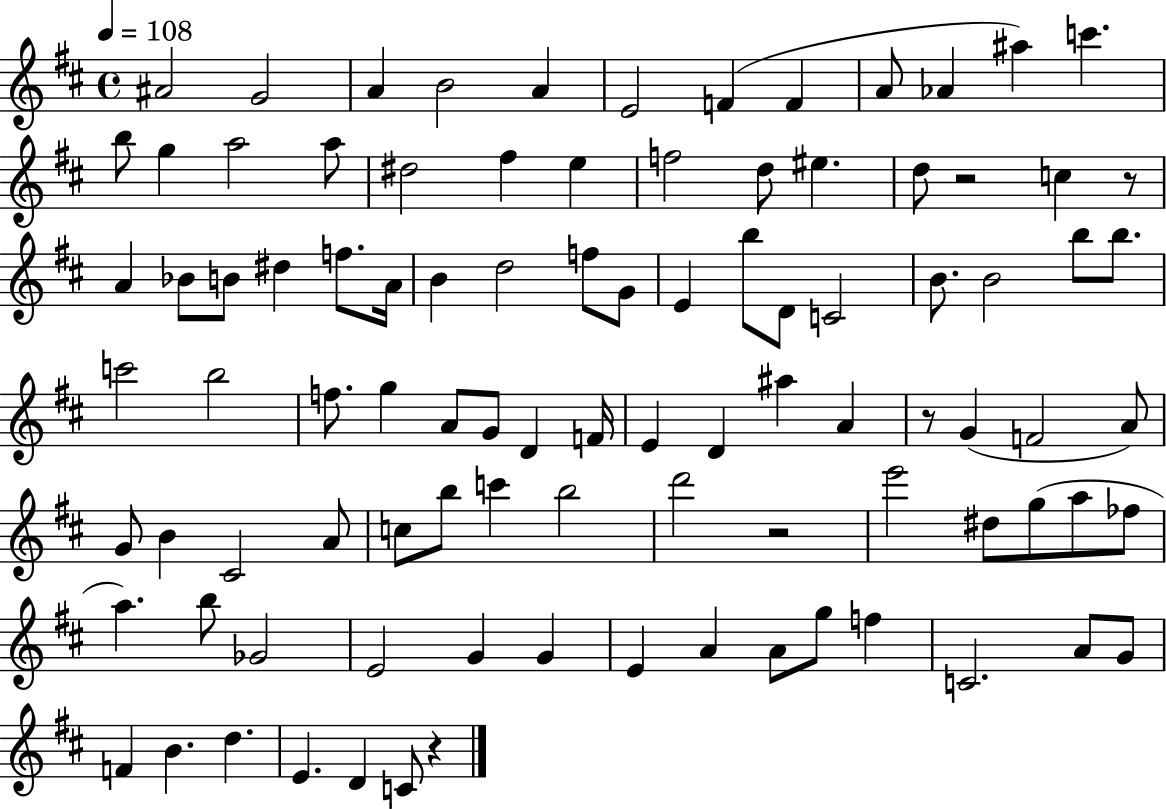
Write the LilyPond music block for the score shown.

{
  \clef treble
  \time 4/4
  \defaultTimeSignature
  \key d \major
  \tempo 4 = 108
  ais'2 g'2 | a'4 b'2 a'4 | e'2 f'4( f'4 | a'8 aes'4 ais''4) c'''4. | \break b''8 g''4 a''2 a''8 | dis''2 fis''4 e''4 | f''2 d''8 eis''4. | d''8 r2 c''4 r8 | \break a'4 bes'8 b'8 dis''4 f''8. a'16 | b'4 d''2 f''8 g'8 | e'4 b''8 d'8 c'2 | b'8. b'2 b''8 b''8. | \break c'''2 b''2 | f''8. g''4 a'8 g'8 d'4 f'16 | e'4 d'4 ais''4 a'4 | r8 g'4( f'2 a'8) | \break g'8 b'4 cis'2 a'8 | c''8 b''8 c'''4 b''2 | d'''2 r2 | e'''2 dis''8 g''8( a''8 fes''8 | \break a''4.) b''8 ges'2 | e'2 g'4 g'4 | e'4 a'4 a'8 g''8 f''4 | c'2. a'8 g'8 | \break f'4 b'4. d''4. | e'4. d'4 c'8 r4 | \bar "|."
}